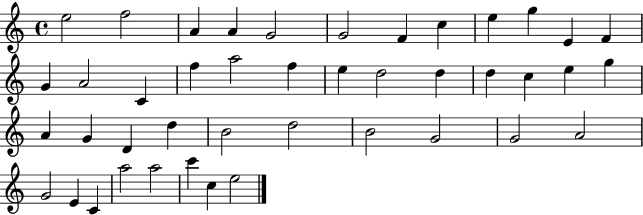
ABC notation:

X:1
T:
M:C
L:1/8
K:C
e4 f4 | A2 A2 G4 | G4 F2 c2 | e2 g2 E2 F2 |
G2 A4 C2 | f2 a4 f2 | e2 d4 d2 | d2 c2 e2 g2 |
A2 G2 D2 d2 | B4 d4 | B4 G4 | G4 A4 |
G4 E2 C2 | a4 a4 | c'2 c2 e4 |]